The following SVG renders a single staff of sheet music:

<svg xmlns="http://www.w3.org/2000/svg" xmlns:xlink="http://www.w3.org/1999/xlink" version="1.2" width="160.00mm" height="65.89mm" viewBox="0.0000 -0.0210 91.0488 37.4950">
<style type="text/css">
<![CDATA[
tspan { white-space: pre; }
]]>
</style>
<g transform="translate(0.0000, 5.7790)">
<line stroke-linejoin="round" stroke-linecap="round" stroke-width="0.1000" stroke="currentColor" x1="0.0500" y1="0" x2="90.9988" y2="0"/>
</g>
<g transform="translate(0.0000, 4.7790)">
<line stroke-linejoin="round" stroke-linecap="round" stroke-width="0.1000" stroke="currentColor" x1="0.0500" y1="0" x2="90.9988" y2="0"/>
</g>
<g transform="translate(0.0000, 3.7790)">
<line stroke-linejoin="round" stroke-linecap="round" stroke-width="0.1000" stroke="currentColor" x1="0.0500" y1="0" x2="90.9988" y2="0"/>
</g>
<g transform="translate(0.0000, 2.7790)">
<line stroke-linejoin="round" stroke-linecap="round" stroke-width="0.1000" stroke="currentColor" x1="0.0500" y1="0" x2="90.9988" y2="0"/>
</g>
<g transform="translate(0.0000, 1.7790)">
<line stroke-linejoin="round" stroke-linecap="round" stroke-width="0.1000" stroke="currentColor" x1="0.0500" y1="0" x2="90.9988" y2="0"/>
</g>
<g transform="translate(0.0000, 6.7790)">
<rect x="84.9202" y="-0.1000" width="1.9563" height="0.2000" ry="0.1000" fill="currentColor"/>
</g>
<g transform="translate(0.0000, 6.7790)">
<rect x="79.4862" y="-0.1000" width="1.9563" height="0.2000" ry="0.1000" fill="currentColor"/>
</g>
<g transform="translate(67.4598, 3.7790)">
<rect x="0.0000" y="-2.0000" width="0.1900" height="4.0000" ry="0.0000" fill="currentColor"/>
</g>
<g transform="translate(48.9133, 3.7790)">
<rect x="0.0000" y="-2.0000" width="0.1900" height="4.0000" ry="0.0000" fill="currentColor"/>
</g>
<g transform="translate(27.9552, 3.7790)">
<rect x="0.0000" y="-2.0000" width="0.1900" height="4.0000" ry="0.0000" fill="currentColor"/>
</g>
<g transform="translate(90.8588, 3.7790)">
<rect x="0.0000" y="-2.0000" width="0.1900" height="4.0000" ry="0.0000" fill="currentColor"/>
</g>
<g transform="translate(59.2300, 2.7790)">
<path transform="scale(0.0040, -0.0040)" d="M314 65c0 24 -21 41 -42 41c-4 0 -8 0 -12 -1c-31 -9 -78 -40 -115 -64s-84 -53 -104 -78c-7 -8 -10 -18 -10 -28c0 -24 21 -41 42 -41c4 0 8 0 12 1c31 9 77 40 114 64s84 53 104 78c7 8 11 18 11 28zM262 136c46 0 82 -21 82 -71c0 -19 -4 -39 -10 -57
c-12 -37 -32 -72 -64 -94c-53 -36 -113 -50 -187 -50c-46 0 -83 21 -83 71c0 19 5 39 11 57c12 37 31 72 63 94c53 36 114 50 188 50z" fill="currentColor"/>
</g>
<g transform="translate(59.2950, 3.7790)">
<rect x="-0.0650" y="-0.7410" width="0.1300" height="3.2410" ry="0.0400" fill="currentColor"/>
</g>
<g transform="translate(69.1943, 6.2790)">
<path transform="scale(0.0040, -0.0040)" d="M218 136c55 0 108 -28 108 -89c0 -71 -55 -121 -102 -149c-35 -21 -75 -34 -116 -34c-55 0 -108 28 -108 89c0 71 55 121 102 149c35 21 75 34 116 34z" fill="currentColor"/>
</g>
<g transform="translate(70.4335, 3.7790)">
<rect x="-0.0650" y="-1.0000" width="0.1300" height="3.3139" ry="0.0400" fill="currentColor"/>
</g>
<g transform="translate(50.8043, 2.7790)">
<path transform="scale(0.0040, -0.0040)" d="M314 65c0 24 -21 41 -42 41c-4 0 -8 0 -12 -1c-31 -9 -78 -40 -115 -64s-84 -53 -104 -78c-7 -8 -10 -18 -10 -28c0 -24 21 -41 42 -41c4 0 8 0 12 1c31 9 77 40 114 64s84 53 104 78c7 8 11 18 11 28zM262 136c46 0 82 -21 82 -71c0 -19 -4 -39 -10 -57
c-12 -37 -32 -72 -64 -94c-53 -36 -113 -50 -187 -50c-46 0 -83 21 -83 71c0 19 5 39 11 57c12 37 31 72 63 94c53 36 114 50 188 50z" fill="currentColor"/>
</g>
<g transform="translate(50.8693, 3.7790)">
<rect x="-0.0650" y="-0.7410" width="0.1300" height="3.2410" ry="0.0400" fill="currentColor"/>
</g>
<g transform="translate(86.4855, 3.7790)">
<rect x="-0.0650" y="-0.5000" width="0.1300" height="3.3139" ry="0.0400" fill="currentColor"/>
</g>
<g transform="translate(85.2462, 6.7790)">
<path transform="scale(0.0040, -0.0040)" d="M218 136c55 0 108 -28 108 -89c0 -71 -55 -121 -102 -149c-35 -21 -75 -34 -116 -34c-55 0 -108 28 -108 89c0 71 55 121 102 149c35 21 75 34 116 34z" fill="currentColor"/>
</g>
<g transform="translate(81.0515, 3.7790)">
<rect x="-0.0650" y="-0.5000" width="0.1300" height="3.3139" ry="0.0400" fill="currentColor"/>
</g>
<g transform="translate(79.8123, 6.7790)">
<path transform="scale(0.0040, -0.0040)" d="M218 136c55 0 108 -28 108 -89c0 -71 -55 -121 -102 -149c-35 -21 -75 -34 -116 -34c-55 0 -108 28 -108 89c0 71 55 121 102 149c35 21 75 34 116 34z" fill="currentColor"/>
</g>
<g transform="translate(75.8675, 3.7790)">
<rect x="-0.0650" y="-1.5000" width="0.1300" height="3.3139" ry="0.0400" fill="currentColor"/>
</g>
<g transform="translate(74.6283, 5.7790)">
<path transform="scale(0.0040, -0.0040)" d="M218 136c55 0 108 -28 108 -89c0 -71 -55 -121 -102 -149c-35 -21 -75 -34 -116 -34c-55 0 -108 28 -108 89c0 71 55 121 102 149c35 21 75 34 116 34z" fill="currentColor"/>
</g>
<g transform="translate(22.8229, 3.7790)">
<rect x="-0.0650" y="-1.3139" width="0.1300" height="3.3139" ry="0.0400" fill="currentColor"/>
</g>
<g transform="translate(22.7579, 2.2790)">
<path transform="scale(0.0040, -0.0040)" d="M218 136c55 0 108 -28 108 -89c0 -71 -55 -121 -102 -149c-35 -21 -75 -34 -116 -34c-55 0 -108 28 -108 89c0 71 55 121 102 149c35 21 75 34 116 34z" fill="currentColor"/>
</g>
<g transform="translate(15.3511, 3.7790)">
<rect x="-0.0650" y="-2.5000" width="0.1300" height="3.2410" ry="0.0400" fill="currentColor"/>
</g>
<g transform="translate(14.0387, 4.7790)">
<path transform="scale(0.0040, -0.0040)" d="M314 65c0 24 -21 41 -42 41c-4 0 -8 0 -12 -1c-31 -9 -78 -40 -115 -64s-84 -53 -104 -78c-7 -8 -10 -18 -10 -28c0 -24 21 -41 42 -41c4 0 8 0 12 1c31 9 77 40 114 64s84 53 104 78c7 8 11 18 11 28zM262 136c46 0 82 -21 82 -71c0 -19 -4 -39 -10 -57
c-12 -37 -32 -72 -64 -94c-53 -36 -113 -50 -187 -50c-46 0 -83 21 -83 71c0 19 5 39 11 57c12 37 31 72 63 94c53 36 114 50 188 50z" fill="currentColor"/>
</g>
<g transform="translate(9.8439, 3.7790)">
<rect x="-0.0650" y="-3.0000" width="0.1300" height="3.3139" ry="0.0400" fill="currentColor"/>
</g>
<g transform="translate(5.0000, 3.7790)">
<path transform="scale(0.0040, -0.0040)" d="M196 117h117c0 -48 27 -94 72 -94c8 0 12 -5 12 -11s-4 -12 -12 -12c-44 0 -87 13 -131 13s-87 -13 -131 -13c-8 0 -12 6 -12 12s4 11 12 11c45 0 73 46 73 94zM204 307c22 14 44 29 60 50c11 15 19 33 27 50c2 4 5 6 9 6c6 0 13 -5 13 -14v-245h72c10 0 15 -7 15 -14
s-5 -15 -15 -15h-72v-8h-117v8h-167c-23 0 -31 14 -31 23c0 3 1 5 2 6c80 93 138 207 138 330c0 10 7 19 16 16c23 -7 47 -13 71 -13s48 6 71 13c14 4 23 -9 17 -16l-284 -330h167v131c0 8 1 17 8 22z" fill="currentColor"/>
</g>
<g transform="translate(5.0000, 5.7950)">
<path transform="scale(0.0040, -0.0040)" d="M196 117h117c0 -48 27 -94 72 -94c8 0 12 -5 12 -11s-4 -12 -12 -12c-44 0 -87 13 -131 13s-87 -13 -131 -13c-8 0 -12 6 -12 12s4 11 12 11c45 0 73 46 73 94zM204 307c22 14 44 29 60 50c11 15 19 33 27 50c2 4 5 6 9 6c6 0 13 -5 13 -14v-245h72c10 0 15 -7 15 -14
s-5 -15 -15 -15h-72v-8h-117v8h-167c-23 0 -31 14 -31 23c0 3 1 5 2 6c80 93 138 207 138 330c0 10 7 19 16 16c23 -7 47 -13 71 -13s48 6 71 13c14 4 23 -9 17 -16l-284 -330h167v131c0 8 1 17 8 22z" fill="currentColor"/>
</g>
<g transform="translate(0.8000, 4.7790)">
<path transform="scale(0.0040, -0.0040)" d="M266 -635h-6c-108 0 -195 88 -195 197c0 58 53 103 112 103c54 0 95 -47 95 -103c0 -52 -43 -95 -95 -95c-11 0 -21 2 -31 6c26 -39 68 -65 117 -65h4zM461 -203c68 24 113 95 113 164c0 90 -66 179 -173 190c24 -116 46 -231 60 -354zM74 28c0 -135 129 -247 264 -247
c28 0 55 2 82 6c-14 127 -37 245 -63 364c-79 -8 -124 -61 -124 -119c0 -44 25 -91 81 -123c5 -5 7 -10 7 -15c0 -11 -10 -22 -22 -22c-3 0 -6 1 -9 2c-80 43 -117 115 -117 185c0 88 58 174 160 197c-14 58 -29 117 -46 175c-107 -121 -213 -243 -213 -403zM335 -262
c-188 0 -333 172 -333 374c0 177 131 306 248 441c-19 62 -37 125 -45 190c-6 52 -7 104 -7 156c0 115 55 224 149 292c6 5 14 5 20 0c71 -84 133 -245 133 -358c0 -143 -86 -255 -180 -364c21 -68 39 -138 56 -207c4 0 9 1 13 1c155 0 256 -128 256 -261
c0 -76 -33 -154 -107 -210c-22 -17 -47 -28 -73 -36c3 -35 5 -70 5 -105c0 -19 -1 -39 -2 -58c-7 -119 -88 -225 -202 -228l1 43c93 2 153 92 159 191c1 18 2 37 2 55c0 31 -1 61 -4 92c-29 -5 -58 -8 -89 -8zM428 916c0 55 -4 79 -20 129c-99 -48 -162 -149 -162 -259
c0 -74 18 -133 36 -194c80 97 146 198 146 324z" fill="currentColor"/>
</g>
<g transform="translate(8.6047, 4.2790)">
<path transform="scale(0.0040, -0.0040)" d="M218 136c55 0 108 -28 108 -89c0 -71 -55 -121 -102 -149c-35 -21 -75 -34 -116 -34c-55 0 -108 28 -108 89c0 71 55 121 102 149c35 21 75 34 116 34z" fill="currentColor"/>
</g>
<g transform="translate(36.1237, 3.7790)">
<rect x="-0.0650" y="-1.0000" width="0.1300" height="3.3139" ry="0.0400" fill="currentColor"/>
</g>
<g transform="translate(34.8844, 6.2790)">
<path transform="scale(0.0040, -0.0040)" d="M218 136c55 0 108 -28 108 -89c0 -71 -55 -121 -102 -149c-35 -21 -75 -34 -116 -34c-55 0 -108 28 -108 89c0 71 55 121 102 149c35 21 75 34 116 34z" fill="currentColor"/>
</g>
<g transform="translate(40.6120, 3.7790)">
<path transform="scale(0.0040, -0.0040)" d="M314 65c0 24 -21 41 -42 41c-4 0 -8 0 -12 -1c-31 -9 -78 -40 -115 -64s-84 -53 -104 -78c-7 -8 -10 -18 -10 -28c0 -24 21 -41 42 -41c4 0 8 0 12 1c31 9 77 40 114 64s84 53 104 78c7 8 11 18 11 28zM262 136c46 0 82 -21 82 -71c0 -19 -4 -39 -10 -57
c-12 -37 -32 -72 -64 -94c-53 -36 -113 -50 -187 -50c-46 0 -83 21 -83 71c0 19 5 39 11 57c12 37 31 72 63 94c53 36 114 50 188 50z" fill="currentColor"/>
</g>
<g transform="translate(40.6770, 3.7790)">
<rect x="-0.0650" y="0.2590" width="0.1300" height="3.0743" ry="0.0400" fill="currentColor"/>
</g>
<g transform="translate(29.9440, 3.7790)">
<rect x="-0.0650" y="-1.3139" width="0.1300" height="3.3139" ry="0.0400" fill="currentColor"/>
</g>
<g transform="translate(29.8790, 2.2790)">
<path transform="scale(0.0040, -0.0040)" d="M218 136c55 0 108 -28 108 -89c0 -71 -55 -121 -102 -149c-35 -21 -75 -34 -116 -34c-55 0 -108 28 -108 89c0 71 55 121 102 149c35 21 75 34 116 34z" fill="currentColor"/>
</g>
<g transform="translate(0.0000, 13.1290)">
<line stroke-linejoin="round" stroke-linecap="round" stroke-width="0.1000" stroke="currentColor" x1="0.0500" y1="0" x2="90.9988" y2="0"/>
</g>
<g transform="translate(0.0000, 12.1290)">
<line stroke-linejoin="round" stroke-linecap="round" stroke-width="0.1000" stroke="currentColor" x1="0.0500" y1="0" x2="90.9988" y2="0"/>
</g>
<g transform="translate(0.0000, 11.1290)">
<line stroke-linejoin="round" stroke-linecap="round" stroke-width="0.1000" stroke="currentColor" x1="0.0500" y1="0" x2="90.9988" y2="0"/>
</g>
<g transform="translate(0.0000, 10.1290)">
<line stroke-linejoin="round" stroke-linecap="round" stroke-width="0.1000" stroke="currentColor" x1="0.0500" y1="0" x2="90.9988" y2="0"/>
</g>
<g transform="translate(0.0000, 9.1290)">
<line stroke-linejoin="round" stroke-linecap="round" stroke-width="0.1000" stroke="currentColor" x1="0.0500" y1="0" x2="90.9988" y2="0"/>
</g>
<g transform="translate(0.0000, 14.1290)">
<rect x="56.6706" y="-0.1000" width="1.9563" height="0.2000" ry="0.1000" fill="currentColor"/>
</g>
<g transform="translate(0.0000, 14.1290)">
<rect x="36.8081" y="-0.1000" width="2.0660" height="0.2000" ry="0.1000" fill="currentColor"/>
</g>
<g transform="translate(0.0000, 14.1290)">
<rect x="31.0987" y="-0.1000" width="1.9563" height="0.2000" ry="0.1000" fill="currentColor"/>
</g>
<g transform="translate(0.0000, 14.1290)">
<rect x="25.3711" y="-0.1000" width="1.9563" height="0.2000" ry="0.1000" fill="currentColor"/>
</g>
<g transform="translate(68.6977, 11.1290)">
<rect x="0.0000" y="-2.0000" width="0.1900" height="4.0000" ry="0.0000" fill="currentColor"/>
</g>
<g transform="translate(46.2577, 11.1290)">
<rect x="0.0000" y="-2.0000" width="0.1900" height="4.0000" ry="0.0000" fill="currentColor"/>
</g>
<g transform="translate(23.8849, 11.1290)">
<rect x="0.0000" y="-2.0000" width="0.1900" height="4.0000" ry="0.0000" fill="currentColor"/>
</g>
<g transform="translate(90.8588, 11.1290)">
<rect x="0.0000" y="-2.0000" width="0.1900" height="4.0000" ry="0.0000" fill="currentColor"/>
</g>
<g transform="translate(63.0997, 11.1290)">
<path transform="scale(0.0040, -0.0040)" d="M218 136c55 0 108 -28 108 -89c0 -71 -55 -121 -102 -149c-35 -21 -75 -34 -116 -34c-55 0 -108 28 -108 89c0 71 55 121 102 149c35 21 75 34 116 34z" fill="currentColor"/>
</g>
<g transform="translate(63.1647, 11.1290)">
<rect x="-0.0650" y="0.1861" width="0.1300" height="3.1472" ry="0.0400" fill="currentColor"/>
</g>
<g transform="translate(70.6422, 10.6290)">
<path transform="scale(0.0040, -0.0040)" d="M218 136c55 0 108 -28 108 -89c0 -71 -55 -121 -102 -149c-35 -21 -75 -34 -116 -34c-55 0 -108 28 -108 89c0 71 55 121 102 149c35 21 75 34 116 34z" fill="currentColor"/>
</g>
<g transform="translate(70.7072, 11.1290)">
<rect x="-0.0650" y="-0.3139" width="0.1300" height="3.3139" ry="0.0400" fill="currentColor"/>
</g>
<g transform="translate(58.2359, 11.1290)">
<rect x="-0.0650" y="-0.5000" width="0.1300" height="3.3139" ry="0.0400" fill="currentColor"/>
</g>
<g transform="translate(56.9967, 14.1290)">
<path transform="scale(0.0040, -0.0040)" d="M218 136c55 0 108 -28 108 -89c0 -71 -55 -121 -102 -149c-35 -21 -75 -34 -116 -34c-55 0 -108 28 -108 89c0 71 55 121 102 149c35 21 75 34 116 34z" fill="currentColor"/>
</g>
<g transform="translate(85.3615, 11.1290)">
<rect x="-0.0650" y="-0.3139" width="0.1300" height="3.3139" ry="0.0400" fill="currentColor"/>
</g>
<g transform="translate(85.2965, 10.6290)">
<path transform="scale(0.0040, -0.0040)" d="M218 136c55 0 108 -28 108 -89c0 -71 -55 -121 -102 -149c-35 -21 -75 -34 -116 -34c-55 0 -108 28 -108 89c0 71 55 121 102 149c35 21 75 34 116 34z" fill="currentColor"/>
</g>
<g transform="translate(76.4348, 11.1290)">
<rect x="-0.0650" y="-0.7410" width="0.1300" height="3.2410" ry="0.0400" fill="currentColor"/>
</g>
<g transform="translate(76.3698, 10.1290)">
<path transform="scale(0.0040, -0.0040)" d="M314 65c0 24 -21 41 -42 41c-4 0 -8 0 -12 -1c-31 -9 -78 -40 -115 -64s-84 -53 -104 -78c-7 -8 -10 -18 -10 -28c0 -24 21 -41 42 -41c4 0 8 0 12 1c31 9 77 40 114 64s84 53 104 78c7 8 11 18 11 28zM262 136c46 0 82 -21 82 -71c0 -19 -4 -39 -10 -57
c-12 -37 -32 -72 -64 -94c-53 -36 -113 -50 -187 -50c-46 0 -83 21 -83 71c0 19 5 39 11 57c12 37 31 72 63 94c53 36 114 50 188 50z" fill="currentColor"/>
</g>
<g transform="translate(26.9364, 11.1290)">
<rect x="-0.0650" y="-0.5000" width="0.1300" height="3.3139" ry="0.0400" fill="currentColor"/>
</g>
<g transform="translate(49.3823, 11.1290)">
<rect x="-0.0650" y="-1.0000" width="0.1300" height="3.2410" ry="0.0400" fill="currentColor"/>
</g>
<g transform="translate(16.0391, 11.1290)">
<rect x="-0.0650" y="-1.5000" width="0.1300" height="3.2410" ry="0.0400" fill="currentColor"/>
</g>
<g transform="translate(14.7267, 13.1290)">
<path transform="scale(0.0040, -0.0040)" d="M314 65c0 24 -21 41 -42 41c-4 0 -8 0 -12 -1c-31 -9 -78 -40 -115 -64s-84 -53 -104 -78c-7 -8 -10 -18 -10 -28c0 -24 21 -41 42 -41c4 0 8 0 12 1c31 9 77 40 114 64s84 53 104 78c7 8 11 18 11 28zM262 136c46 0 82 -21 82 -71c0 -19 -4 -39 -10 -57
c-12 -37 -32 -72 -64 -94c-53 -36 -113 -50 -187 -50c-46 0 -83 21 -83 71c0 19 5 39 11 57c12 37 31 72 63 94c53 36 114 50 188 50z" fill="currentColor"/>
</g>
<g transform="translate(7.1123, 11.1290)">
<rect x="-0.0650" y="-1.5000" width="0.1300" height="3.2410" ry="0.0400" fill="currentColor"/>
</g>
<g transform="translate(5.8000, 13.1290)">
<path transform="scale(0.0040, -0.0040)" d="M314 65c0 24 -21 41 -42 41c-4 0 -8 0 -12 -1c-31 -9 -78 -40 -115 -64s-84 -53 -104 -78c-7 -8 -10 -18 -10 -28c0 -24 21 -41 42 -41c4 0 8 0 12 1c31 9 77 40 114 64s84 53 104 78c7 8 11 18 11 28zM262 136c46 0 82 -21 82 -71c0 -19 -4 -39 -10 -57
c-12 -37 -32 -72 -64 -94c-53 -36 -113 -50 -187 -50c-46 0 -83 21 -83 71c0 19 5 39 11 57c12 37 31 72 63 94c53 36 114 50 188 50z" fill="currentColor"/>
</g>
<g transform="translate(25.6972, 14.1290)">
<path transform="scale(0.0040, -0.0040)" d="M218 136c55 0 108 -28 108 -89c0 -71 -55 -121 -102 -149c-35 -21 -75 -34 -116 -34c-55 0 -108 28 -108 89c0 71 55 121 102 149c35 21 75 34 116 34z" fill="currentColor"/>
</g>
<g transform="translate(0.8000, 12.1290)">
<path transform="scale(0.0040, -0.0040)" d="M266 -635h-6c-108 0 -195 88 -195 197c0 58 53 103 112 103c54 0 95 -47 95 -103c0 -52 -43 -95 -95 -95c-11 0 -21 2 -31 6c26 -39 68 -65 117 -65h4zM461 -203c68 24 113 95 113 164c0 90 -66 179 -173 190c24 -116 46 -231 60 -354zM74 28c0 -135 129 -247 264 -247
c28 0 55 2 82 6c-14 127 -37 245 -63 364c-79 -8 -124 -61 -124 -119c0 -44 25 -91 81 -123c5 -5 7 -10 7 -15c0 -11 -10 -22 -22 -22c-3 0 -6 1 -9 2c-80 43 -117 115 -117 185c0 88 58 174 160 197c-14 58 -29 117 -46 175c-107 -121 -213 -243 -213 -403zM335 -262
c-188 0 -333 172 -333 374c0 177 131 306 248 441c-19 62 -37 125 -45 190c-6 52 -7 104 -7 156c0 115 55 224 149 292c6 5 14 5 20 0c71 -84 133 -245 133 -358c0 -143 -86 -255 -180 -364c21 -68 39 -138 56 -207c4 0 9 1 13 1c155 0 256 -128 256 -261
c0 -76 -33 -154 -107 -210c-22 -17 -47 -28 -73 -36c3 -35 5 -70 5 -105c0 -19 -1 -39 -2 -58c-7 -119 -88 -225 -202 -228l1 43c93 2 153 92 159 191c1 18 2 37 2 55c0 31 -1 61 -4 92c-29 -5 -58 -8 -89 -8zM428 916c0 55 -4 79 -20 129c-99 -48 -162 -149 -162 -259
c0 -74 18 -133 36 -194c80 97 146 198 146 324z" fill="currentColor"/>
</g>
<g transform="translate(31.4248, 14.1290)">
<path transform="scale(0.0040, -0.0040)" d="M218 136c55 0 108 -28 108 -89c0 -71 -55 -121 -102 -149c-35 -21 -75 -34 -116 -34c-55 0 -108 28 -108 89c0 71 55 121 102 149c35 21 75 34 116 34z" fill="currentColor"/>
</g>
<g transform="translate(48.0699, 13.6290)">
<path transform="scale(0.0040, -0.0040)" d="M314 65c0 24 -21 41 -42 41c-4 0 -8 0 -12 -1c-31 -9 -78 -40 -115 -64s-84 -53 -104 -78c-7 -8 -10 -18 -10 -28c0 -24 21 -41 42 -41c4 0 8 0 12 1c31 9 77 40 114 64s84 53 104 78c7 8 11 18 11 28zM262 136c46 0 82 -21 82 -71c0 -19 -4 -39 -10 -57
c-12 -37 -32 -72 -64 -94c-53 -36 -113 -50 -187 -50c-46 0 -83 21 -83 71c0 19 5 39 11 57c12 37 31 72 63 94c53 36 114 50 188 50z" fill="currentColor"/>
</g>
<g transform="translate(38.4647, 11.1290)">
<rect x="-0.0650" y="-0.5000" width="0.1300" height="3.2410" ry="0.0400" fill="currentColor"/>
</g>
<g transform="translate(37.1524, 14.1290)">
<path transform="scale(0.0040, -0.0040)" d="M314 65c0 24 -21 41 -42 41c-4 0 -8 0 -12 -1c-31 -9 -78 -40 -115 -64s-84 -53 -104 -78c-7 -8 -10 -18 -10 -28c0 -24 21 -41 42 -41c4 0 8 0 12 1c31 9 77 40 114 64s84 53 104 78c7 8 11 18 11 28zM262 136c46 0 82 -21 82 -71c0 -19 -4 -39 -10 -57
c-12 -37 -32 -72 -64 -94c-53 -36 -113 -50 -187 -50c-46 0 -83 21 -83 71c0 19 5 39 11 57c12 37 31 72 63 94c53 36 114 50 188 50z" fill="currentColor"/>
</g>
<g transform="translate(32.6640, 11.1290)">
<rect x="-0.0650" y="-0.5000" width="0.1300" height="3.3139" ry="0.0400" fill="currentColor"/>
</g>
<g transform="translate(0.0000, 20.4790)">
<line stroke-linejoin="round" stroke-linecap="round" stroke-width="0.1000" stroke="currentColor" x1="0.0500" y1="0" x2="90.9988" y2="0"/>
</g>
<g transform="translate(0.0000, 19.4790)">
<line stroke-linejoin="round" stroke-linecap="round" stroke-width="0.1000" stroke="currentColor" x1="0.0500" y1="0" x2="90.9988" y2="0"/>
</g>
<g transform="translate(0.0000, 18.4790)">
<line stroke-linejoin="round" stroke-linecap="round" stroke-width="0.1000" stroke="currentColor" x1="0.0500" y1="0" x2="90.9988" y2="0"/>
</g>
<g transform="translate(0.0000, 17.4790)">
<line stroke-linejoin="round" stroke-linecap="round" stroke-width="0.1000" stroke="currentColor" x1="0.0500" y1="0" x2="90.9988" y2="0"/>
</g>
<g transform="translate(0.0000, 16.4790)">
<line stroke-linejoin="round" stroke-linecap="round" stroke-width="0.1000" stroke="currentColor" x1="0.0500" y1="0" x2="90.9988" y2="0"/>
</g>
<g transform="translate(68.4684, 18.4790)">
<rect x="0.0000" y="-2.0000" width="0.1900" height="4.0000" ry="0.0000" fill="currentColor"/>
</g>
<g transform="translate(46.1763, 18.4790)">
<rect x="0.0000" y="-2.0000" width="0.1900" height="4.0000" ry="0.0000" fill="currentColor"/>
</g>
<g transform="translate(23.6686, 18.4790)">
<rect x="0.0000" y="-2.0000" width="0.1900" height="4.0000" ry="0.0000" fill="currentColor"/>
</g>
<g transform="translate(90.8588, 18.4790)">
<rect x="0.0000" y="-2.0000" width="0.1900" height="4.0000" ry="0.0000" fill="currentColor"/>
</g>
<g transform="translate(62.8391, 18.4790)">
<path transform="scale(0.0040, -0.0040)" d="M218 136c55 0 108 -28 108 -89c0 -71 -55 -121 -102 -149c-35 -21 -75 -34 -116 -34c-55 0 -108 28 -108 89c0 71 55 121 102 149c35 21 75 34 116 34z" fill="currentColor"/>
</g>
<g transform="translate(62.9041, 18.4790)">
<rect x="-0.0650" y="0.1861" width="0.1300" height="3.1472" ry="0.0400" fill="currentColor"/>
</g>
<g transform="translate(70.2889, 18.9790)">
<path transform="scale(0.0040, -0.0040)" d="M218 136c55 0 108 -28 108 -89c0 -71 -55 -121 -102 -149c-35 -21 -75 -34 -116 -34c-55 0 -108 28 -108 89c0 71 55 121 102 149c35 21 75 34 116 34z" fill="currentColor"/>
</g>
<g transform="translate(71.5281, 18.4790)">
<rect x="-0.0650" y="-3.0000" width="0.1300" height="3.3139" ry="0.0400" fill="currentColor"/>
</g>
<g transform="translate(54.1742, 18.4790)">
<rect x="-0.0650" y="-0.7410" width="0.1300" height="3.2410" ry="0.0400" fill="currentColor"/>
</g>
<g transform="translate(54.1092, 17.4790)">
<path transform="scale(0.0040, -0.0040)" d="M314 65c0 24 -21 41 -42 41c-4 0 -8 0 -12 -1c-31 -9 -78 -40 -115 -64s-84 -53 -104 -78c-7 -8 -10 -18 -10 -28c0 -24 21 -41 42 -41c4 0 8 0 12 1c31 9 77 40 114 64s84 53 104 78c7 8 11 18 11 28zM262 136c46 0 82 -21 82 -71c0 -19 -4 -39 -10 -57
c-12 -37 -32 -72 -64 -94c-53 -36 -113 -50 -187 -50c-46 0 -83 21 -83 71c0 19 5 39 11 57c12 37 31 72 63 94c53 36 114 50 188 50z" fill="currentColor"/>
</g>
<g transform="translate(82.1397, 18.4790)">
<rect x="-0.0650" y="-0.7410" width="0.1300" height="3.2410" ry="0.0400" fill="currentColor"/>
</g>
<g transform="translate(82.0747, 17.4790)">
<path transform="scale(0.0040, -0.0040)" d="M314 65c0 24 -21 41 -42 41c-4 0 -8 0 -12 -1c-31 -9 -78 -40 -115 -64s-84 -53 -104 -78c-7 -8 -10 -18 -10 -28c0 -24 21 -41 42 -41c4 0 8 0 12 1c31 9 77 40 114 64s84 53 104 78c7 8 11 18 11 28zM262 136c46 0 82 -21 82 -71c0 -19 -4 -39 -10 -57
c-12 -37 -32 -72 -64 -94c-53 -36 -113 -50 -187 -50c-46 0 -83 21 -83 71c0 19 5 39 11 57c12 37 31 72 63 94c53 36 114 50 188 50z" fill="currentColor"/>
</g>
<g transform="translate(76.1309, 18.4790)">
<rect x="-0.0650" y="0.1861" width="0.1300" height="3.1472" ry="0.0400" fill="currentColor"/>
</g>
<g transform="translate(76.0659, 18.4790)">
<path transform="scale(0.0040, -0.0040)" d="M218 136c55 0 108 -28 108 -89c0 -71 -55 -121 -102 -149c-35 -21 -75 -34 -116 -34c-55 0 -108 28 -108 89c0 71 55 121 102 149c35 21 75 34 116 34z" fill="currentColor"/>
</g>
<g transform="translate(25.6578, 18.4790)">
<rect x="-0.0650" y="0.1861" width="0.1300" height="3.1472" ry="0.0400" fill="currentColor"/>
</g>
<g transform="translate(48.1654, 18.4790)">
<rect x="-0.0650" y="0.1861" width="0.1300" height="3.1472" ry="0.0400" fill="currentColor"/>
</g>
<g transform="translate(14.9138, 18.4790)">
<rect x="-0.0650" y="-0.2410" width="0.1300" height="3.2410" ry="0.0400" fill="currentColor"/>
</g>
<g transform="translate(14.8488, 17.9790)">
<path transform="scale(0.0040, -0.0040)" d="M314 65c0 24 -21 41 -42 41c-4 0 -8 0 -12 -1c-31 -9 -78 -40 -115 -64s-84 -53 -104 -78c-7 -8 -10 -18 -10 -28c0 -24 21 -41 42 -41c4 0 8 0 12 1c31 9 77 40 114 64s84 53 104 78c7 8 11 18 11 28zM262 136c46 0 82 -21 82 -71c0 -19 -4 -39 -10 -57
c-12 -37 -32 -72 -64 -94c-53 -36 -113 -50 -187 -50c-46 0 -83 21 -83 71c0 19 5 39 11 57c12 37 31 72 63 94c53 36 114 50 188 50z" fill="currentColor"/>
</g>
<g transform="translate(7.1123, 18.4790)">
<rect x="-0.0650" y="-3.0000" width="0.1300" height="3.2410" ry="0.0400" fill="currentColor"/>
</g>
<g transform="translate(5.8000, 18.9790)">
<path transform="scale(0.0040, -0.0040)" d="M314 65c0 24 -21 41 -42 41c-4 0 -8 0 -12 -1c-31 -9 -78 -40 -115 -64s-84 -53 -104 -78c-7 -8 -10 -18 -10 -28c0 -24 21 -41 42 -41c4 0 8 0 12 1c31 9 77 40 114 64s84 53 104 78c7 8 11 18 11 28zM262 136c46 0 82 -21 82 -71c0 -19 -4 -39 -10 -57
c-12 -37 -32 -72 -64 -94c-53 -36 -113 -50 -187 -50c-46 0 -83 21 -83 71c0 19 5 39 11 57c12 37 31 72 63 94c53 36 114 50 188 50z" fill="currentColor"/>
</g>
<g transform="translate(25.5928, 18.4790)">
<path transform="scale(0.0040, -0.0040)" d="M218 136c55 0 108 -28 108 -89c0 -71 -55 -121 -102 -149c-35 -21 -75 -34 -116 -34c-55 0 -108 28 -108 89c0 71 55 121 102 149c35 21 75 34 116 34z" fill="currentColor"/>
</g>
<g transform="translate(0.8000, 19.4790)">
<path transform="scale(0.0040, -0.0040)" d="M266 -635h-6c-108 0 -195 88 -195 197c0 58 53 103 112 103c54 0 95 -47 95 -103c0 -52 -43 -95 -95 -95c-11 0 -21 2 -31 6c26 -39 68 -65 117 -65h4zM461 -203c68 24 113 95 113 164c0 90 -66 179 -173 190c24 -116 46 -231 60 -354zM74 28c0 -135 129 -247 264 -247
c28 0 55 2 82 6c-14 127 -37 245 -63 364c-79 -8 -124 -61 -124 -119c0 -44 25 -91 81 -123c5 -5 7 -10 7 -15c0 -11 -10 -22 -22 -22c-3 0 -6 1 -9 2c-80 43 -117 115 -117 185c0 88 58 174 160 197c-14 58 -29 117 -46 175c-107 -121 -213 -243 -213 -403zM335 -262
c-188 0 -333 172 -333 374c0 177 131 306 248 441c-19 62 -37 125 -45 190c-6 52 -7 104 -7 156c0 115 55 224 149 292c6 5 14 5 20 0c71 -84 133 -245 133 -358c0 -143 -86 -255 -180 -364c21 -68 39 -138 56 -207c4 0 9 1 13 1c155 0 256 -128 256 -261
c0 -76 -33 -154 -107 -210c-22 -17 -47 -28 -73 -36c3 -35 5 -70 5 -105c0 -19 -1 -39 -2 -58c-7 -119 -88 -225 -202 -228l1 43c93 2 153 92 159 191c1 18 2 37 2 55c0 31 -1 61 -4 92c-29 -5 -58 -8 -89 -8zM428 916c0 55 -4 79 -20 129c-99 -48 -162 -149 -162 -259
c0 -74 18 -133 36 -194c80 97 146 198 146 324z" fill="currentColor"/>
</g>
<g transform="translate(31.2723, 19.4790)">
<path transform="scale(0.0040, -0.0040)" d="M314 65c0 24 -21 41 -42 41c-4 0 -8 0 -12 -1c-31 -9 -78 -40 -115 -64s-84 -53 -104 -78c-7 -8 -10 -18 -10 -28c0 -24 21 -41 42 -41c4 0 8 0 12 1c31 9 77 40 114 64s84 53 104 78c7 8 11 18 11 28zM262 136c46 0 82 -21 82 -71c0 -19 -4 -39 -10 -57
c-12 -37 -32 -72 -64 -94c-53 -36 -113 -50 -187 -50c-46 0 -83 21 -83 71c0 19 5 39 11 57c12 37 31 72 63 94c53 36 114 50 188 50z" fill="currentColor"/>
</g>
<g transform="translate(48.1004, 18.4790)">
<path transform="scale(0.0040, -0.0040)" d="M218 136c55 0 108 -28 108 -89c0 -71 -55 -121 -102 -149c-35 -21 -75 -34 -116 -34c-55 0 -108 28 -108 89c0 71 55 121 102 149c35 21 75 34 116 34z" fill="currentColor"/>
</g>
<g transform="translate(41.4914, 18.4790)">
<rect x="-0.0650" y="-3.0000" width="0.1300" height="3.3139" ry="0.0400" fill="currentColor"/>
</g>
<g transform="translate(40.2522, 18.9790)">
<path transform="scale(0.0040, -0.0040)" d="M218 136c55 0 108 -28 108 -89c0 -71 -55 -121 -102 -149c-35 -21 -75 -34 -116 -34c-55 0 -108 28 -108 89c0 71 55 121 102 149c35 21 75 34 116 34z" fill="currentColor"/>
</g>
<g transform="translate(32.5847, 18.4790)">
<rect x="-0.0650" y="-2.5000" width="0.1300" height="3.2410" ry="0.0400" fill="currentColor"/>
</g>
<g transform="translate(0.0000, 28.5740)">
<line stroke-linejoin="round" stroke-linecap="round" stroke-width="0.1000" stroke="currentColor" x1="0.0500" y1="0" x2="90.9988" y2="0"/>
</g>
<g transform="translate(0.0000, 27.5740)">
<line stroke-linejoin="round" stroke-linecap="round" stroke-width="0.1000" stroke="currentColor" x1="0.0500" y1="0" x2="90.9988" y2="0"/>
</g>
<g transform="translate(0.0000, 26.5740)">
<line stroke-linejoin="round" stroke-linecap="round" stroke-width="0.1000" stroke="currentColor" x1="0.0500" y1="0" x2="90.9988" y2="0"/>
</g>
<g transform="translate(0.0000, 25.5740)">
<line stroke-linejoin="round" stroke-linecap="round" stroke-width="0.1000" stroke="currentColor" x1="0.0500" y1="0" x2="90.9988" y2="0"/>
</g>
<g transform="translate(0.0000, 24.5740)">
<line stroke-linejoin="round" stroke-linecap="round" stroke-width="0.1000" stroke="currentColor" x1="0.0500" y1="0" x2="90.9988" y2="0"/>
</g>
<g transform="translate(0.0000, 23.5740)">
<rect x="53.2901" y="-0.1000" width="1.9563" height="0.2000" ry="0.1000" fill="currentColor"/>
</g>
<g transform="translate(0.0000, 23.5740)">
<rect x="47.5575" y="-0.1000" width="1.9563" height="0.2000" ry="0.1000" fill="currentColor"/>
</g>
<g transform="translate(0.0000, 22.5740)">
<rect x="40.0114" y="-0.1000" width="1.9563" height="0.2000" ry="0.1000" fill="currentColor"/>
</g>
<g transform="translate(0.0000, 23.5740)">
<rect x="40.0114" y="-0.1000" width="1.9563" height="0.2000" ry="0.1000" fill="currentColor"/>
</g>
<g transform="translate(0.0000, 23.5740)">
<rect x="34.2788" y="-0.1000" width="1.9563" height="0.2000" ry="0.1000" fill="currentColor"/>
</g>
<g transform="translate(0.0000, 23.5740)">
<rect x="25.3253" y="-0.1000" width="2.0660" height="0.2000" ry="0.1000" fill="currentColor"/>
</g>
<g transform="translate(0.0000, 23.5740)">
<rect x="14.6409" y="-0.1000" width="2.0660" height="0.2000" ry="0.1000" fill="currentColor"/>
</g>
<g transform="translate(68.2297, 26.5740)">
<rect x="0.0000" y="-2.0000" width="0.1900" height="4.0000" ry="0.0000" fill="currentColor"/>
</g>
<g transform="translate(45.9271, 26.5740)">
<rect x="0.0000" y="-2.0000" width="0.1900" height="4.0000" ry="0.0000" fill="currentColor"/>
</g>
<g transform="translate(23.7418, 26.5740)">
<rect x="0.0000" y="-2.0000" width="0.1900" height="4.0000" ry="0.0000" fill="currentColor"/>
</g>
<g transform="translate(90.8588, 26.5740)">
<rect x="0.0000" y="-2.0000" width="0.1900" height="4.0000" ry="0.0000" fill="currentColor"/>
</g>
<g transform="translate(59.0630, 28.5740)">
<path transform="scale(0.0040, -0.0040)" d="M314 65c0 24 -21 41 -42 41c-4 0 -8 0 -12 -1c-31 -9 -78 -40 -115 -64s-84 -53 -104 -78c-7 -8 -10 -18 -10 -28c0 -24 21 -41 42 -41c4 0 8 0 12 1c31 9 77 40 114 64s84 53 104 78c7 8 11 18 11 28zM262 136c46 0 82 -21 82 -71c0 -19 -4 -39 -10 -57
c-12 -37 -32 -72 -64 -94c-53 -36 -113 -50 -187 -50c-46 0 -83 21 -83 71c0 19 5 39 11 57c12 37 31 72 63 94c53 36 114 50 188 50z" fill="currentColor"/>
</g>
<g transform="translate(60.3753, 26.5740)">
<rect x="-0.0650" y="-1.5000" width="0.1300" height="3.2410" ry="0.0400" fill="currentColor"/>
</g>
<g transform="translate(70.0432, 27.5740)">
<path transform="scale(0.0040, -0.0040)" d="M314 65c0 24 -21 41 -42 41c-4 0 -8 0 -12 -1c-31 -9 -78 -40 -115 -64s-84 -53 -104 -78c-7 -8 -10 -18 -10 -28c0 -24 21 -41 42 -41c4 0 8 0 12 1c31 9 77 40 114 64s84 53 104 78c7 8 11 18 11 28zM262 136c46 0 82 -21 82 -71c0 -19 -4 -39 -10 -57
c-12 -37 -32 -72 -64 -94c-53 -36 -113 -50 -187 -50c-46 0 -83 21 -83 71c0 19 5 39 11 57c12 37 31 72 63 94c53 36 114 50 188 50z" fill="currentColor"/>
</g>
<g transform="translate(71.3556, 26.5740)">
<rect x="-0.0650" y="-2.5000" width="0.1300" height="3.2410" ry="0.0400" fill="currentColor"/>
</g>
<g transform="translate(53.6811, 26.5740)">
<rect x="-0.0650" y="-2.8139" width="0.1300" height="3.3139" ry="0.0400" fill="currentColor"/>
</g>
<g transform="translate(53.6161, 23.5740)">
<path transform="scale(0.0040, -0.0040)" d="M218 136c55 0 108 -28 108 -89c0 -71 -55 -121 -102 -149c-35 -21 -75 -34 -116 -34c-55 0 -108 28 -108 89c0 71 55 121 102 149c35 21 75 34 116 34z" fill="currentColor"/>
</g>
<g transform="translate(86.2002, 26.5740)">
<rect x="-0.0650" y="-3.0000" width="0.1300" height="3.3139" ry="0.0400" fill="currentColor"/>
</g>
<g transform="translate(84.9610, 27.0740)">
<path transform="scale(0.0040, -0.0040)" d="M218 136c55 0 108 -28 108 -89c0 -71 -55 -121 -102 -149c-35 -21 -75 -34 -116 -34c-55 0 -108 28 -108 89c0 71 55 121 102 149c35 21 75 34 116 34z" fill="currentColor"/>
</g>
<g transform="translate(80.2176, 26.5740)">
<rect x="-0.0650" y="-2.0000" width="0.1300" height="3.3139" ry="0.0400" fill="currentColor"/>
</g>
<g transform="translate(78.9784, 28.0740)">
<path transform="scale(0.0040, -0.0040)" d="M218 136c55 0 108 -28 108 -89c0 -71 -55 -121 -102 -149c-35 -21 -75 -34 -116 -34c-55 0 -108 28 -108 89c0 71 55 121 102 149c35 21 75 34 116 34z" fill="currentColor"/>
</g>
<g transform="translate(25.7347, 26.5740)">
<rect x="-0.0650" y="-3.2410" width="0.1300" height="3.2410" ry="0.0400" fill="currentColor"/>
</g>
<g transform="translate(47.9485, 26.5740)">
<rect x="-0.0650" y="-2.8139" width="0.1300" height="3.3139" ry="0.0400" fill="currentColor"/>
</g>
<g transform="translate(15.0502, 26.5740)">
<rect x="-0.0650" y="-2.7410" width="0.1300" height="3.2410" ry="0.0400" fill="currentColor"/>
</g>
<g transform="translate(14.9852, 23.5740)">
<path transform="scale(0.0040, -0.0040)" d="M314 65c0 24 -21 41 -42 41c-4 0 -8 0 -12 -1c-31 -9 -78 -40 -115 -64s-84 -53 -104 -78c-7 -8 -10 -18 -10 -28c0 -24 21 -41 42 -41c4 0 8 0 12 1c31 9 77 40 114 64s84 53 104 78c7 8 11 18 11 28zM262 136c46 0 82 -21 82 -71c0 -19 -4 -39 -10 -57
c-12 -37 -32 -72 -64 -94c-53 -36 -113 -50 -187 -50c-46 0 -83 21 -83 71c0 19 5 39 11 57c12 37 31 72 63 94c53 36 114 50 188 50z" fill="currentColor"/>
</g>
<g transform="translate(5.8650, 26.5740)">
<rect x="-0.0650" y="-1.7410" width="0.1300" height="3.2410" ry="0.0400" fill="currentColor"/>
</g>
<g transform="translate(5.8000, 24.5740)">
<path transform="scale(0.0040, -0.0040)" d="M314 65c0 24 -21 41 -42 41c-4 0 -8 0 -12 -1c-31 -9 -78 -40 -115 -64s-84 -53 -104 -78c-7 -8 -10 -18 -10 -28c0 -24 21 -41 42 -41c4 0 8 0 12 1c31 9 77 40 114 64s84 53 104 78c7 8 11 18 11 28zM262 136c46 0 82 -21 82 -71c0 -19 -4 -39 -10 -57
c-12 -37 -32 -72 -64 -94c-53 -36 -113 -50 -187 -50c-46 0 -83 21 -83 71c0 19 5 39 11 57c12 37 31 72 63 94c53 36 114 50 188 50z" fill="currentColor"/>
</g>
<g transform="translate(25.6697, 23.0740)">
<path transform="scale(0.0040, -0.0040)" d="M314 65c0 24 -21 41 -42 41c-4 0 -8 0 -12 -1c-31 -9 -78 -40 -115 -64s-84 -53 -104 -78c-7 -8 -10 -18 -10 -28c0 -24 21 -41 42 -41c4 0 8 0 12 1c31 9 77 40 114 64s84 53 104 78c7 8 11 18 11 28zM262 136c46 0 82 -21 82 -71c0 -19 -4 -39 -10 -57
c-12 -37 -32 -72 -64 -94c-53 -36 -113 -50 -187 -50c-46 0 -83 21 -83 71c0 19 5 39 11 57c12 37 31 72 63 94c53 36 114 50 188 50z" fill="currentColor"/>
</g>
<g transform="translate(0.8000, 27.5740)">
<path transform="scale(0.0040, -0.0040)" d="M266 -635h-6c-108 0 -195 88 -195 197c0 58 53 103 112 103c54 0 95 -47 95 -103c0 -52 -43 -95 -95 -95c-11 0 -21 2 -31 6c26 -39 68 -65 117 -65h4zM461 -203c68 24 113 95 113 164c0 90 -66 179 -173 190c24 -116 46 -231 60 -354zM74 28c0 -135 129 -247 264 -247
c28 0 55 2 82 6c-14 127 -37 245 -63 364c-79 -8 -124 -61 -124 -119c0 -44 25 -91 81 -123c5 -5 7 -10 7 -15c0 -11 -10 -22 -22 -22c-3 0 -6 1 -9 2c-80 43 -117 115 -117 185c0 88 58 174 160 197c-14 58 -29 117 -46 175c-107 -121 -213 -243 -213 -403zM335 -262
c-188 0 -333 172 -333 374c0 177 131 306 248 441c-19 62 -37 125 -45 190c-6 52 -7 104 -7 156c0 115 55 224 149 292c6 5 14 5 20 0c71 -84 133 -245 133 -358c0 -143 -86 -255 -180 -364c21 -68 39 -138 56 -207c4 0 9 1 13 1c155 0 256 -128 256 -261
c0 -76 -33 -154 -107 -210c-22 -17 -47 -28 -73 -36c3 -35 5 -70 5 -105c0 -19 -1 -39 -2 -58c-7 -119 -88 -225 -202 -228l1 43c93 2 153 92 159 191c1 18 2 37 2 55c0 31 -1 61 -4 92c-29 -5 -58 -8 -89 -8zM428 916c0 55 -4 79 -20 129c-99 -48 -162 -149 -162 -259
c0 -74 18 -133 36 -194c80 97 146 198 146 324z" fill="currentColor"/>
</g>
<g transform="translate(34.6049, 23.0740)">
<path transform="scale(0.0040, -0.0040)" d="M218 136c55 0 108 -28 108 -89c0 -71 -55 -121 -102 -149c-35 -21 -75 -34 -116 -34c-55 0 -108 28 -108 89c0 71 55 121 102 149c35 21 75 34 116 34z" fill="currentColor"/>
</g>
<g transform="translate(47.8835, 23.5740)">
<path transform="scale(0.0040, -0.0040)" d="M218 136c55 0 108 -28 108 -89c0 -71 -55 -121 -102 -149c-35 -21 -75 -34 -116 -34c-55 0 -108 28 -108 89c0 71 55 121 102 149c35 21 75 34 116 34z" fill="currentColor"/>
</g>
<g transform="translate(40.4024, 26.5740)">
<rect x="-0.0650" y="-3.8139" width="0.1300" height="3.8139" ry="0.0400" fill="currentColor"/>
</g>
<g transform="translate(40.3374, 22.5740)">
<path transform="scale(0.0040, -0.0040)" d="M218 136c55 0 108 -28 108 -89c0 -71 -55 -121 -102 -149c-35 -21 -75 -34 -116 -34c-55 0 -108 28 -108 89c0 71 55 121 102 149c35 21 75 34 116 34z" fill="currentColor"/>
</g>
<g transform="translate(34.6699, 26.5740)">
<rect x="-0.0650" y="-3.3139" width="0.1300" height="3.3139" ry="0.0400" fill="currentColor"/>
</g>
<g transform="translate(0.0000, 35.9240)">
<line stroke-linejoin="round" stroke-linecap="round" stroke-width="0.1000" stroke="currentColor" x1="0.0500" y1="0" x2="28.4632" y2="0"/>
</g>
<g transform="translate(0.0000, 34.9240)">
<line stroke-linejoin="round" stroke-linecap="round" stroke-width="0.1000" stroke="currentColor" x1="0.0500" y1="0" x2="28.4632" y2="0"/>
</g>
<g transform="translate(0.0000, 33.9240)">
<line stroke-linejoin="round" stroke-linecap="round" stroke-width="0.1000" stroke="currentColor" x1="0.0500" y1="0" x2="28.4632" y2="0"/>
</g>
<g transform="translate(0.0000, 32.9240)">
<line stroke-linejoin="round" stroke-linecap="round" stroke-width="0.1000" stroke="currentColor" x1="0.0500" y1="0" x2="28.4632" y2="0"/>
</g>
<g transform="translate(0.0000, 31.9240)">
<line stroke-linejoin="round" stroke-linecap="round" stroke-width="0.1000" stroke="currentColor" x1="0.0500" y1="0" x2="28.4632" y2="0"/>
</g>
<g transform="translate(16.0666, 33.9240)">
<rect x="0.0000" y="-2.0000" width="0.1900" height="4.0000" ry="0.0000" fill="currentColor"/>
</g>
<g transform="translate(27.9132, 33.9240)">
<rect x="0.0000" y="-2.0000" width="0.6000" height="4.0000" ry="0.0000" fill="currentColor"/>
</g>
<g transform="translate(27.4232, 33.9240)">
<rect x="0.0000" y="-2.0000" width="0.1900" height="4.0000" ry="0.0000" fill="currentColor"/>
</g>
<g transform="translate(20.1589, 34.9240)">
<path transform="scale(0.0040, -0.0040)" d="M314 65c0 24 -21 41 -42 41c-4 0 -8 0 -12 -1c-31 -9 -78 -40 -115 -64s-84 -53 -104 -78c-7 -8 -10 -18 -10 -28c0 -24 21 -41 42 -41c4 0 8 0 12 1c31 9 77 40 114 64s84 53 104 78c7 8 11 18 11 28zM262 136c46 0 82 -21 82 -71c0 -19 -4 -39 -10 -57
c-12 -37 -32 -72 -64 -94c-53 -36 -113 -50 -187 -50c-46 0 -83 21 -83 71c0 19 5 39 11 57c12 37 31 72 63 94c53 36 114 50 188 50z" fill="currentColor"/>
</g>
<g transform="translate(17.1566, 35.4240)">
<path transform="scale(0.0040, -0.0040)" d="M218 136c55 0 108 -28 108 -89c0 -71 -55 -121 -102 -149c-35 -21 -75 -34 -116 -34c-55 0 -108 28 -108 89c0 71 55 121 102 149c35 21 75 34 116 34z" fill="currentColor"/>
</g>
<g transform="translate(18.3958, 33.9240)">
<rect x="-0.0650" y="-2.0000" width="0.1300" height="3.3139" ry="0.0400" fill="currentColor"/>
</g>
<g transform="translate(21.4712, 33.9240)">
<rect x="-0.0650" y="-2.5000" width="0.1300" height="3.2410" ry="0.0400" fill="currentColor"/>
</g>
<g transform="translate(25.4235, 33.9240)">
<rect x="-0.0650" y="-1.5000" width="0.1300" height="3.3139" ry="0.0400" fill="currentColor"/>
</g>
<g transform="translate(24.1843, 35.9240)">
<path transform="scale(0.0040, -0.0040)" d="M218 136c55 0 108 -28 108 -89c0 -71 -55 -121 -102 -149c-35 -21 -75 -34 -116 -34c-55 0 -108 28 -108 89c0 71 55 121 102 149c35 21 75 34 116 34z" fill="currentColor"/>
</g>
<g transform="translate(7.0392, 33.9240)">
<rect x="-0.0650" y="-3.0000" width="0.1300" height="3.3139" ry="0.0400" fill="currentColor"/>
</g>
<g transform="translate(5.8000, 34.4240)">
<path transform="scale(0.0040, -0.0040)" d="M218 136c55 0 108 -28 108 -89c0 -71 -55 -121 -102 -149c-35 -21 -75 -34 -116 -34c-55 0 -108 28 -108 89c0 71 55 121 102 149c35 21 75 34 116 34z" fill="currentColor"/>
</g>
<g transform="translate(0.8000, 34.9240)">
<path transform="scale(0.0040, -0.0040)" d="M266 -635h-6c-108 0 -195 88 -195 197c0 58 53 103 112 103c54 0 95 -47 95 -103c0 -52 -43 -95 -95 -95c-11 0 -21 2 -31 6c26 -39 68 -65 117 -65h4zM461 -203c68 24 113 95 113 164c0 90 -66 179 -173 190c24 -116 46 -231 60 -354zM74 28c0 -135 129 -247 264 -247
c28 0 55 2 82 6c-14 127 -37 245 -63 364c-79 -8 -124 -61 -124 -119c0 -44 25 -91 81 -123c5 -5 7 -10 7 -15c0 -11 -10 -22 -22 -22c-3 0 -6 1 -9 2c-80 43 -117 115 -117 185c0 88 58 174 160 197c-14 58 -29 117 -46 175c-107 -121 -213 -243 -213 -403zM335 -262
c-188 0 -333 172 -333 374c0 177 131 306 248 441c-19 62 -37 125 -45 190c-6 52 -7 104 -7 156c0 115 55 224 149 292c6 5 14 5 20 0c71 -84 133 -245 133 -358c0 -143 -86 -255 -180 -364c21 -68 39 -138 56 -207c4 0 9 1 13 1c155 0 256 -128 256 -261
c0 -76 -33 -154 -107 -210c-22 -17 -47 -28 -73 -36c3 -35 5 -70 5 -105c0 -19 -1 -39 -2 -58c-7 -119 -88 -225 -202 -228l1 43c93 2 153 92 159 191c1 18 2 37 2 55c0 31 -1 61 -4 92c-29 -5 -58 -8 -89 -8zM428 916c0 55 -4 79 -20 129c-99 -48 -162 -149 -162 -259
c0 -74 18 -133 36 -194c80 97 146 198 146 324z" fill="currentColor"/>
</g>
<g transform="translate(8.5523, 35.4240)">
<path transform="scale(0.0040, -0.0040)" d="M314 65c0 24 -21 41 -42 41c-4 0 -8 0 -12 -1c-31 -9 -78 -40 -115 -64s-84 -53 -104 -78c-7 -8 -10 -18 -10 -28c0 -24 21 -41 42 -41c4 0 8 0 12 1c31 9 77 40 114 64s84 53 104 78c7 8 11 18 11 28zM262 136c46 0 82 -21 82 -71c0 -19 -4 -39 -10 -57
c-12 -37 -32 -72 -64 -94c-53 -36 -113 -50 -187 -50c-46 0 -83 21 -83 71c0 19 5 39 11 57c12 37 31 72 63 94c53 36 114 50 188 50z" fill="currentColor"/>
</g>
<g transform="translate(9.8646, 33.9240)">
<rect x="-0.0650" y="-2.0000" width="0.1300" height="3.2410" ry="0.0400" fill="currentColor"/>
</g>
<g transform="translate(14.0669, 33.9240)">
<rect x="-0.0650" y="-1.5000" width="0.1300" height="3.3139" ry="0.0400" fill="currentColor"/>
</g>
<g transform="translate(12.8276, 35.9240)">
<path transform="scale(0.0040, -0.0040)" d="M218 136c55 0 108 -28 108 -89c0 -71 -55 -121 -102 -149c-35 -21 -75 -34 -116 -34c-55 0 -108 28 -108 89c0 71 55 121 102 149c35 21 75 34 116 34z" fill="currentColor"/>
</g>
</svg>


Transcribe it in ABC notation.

X:1
T:
M:4/4
L:1/8
K:C
A2 G4 e2 | e2 D2 B4 | d4 d4 | D2 E2 C2 C2 |
E4 E4 | C2 C2 C4 | D4 C2 B2 | c2 d4 c2 |
A4 c4 | B2 G4 A2 | B2 d4 B2 | A2 B2 d4 |
f4 a4 | b4 b2 c'2 | a2 a2 E4 | G4 F2 A2 |
A2 F4 E2 | F2 G4 E2 |]